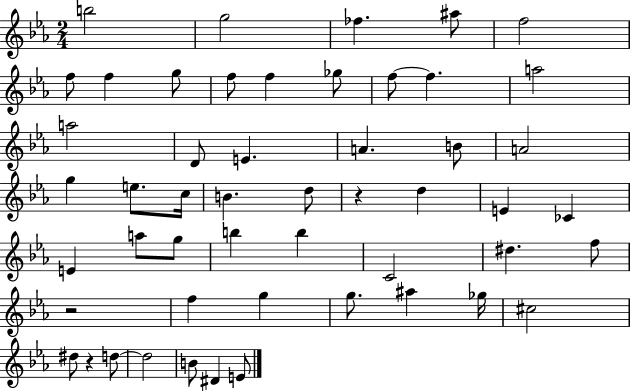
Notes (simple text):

B5/h G5/h Fb5/q. A#5/e F5/h F5/e F5/q G5/e F5/e F5/q Gb5/e F5/e F5/q. A5/h A5/h D4/e E4/q. A4/q. B4/e A4/h G5/q E5/e. C5/s B4/q. D5/e R/q D5/q E4/q Cb4/q E4/q A5/e G5/e B5/q B5/q C4/h D#5/q. F5/e R/h F5/q G5/q G5/e. A#5/q Gb5/s C#5/h D#5/e R/q D5/e D5/h B4/e D#4/q E4/e